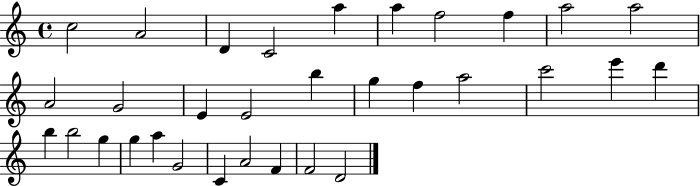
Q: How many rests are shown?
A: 0